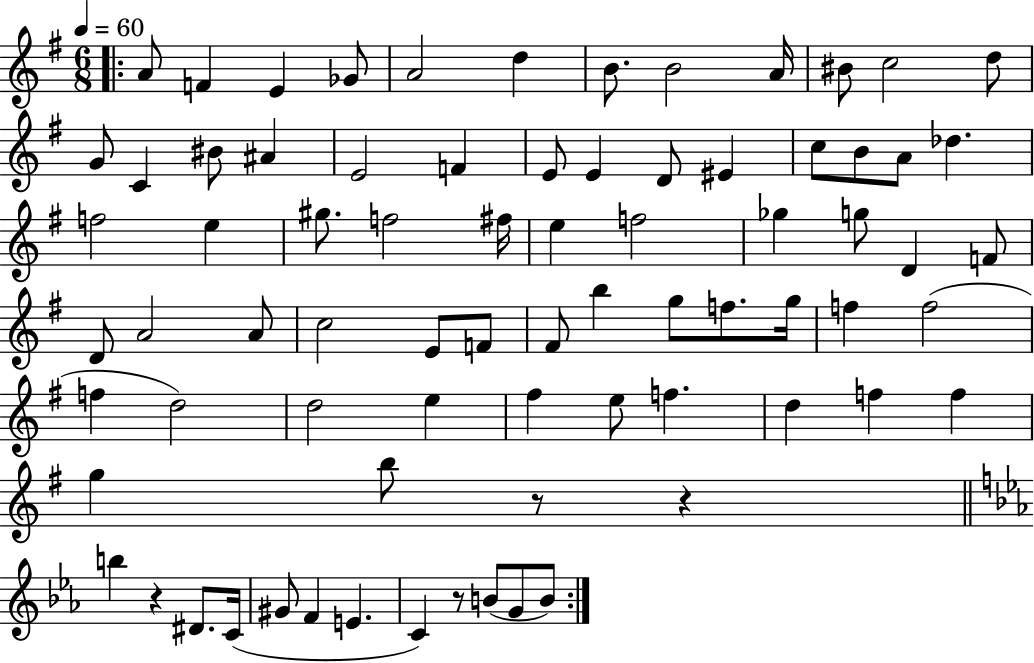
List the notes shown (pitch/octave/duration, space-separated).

A4/e F4/q E4/q Gb4/e A4/h D5/q B4/e. B4/h A4/s B#4/e C5/h D5/e G4/e C4/q B#4/e A#4/q E4/h F4/q E4/e E4/q D4/e E#4/q C5/e B4/e A4/e Db5/q. F5/h E5/q G#5/e. F5/h F#5/s E5/q F5/h Gb5/q G5/e D4/q F4/e D4/e A4/h A4/e C5/h E4/e F4/e F#4/e B5/q G5/e F5/e. G5/s F5/q F5/h F5/q D5/h D5/h E5/q F#5/q E5/e F5/q. D5/q F5/q F5/q G5/q B5/e R/e R/q B5/q R/q D#4/e. C4/s G#4/e F4/q E4/q. C4/q R/e B4/e G4/e B4/e